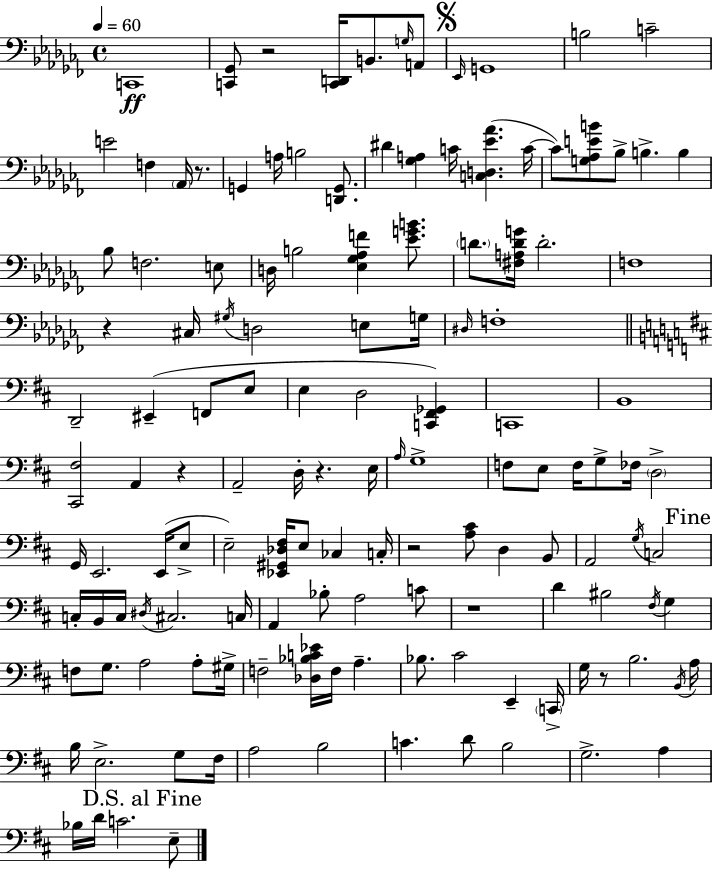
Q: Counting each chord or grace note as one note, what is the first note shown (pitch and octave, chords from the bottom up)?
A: C2